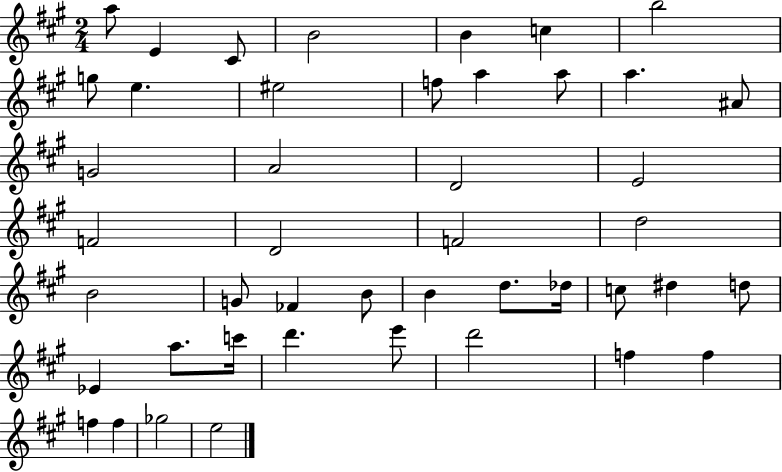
{
  \clef treble
  \numericTimeSignature
  \time 2/4
  \key a \major
  a''8 e'4 cis'8 | b'2 | b'4 c''4 | b''2 | \break g''8 e''4. | eis''2 | f''8 a''4 a''8 | a''4. ais'8 | \break g'2 | a'2 | d'2 | e'2 | \break f'2 | d'2 | f'2 | d''2 | \break b'2 | g'8 fes'4 b'8 | b'4 d''8. des''16 | c''8 dis''4 d''8 | \break ees'4 a''8. c'''16 | d'''4. e'''8 | d'''2 | f''4 f''4 | \break f''4 f''4 | ges''2 | e''2 | \bar "|."
}